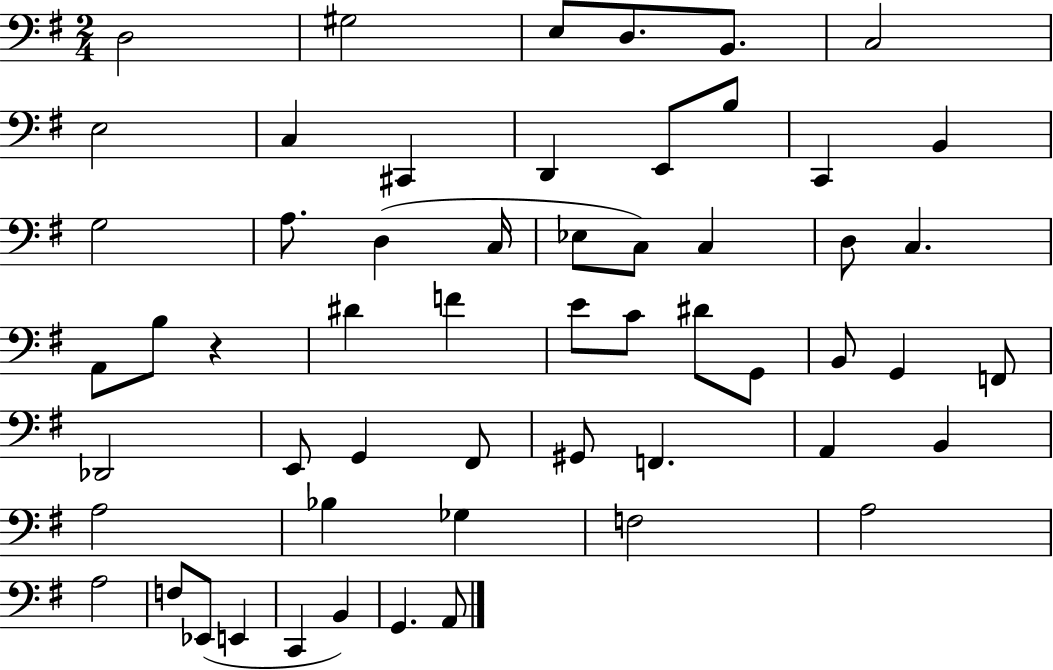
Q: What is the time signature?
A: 2/4